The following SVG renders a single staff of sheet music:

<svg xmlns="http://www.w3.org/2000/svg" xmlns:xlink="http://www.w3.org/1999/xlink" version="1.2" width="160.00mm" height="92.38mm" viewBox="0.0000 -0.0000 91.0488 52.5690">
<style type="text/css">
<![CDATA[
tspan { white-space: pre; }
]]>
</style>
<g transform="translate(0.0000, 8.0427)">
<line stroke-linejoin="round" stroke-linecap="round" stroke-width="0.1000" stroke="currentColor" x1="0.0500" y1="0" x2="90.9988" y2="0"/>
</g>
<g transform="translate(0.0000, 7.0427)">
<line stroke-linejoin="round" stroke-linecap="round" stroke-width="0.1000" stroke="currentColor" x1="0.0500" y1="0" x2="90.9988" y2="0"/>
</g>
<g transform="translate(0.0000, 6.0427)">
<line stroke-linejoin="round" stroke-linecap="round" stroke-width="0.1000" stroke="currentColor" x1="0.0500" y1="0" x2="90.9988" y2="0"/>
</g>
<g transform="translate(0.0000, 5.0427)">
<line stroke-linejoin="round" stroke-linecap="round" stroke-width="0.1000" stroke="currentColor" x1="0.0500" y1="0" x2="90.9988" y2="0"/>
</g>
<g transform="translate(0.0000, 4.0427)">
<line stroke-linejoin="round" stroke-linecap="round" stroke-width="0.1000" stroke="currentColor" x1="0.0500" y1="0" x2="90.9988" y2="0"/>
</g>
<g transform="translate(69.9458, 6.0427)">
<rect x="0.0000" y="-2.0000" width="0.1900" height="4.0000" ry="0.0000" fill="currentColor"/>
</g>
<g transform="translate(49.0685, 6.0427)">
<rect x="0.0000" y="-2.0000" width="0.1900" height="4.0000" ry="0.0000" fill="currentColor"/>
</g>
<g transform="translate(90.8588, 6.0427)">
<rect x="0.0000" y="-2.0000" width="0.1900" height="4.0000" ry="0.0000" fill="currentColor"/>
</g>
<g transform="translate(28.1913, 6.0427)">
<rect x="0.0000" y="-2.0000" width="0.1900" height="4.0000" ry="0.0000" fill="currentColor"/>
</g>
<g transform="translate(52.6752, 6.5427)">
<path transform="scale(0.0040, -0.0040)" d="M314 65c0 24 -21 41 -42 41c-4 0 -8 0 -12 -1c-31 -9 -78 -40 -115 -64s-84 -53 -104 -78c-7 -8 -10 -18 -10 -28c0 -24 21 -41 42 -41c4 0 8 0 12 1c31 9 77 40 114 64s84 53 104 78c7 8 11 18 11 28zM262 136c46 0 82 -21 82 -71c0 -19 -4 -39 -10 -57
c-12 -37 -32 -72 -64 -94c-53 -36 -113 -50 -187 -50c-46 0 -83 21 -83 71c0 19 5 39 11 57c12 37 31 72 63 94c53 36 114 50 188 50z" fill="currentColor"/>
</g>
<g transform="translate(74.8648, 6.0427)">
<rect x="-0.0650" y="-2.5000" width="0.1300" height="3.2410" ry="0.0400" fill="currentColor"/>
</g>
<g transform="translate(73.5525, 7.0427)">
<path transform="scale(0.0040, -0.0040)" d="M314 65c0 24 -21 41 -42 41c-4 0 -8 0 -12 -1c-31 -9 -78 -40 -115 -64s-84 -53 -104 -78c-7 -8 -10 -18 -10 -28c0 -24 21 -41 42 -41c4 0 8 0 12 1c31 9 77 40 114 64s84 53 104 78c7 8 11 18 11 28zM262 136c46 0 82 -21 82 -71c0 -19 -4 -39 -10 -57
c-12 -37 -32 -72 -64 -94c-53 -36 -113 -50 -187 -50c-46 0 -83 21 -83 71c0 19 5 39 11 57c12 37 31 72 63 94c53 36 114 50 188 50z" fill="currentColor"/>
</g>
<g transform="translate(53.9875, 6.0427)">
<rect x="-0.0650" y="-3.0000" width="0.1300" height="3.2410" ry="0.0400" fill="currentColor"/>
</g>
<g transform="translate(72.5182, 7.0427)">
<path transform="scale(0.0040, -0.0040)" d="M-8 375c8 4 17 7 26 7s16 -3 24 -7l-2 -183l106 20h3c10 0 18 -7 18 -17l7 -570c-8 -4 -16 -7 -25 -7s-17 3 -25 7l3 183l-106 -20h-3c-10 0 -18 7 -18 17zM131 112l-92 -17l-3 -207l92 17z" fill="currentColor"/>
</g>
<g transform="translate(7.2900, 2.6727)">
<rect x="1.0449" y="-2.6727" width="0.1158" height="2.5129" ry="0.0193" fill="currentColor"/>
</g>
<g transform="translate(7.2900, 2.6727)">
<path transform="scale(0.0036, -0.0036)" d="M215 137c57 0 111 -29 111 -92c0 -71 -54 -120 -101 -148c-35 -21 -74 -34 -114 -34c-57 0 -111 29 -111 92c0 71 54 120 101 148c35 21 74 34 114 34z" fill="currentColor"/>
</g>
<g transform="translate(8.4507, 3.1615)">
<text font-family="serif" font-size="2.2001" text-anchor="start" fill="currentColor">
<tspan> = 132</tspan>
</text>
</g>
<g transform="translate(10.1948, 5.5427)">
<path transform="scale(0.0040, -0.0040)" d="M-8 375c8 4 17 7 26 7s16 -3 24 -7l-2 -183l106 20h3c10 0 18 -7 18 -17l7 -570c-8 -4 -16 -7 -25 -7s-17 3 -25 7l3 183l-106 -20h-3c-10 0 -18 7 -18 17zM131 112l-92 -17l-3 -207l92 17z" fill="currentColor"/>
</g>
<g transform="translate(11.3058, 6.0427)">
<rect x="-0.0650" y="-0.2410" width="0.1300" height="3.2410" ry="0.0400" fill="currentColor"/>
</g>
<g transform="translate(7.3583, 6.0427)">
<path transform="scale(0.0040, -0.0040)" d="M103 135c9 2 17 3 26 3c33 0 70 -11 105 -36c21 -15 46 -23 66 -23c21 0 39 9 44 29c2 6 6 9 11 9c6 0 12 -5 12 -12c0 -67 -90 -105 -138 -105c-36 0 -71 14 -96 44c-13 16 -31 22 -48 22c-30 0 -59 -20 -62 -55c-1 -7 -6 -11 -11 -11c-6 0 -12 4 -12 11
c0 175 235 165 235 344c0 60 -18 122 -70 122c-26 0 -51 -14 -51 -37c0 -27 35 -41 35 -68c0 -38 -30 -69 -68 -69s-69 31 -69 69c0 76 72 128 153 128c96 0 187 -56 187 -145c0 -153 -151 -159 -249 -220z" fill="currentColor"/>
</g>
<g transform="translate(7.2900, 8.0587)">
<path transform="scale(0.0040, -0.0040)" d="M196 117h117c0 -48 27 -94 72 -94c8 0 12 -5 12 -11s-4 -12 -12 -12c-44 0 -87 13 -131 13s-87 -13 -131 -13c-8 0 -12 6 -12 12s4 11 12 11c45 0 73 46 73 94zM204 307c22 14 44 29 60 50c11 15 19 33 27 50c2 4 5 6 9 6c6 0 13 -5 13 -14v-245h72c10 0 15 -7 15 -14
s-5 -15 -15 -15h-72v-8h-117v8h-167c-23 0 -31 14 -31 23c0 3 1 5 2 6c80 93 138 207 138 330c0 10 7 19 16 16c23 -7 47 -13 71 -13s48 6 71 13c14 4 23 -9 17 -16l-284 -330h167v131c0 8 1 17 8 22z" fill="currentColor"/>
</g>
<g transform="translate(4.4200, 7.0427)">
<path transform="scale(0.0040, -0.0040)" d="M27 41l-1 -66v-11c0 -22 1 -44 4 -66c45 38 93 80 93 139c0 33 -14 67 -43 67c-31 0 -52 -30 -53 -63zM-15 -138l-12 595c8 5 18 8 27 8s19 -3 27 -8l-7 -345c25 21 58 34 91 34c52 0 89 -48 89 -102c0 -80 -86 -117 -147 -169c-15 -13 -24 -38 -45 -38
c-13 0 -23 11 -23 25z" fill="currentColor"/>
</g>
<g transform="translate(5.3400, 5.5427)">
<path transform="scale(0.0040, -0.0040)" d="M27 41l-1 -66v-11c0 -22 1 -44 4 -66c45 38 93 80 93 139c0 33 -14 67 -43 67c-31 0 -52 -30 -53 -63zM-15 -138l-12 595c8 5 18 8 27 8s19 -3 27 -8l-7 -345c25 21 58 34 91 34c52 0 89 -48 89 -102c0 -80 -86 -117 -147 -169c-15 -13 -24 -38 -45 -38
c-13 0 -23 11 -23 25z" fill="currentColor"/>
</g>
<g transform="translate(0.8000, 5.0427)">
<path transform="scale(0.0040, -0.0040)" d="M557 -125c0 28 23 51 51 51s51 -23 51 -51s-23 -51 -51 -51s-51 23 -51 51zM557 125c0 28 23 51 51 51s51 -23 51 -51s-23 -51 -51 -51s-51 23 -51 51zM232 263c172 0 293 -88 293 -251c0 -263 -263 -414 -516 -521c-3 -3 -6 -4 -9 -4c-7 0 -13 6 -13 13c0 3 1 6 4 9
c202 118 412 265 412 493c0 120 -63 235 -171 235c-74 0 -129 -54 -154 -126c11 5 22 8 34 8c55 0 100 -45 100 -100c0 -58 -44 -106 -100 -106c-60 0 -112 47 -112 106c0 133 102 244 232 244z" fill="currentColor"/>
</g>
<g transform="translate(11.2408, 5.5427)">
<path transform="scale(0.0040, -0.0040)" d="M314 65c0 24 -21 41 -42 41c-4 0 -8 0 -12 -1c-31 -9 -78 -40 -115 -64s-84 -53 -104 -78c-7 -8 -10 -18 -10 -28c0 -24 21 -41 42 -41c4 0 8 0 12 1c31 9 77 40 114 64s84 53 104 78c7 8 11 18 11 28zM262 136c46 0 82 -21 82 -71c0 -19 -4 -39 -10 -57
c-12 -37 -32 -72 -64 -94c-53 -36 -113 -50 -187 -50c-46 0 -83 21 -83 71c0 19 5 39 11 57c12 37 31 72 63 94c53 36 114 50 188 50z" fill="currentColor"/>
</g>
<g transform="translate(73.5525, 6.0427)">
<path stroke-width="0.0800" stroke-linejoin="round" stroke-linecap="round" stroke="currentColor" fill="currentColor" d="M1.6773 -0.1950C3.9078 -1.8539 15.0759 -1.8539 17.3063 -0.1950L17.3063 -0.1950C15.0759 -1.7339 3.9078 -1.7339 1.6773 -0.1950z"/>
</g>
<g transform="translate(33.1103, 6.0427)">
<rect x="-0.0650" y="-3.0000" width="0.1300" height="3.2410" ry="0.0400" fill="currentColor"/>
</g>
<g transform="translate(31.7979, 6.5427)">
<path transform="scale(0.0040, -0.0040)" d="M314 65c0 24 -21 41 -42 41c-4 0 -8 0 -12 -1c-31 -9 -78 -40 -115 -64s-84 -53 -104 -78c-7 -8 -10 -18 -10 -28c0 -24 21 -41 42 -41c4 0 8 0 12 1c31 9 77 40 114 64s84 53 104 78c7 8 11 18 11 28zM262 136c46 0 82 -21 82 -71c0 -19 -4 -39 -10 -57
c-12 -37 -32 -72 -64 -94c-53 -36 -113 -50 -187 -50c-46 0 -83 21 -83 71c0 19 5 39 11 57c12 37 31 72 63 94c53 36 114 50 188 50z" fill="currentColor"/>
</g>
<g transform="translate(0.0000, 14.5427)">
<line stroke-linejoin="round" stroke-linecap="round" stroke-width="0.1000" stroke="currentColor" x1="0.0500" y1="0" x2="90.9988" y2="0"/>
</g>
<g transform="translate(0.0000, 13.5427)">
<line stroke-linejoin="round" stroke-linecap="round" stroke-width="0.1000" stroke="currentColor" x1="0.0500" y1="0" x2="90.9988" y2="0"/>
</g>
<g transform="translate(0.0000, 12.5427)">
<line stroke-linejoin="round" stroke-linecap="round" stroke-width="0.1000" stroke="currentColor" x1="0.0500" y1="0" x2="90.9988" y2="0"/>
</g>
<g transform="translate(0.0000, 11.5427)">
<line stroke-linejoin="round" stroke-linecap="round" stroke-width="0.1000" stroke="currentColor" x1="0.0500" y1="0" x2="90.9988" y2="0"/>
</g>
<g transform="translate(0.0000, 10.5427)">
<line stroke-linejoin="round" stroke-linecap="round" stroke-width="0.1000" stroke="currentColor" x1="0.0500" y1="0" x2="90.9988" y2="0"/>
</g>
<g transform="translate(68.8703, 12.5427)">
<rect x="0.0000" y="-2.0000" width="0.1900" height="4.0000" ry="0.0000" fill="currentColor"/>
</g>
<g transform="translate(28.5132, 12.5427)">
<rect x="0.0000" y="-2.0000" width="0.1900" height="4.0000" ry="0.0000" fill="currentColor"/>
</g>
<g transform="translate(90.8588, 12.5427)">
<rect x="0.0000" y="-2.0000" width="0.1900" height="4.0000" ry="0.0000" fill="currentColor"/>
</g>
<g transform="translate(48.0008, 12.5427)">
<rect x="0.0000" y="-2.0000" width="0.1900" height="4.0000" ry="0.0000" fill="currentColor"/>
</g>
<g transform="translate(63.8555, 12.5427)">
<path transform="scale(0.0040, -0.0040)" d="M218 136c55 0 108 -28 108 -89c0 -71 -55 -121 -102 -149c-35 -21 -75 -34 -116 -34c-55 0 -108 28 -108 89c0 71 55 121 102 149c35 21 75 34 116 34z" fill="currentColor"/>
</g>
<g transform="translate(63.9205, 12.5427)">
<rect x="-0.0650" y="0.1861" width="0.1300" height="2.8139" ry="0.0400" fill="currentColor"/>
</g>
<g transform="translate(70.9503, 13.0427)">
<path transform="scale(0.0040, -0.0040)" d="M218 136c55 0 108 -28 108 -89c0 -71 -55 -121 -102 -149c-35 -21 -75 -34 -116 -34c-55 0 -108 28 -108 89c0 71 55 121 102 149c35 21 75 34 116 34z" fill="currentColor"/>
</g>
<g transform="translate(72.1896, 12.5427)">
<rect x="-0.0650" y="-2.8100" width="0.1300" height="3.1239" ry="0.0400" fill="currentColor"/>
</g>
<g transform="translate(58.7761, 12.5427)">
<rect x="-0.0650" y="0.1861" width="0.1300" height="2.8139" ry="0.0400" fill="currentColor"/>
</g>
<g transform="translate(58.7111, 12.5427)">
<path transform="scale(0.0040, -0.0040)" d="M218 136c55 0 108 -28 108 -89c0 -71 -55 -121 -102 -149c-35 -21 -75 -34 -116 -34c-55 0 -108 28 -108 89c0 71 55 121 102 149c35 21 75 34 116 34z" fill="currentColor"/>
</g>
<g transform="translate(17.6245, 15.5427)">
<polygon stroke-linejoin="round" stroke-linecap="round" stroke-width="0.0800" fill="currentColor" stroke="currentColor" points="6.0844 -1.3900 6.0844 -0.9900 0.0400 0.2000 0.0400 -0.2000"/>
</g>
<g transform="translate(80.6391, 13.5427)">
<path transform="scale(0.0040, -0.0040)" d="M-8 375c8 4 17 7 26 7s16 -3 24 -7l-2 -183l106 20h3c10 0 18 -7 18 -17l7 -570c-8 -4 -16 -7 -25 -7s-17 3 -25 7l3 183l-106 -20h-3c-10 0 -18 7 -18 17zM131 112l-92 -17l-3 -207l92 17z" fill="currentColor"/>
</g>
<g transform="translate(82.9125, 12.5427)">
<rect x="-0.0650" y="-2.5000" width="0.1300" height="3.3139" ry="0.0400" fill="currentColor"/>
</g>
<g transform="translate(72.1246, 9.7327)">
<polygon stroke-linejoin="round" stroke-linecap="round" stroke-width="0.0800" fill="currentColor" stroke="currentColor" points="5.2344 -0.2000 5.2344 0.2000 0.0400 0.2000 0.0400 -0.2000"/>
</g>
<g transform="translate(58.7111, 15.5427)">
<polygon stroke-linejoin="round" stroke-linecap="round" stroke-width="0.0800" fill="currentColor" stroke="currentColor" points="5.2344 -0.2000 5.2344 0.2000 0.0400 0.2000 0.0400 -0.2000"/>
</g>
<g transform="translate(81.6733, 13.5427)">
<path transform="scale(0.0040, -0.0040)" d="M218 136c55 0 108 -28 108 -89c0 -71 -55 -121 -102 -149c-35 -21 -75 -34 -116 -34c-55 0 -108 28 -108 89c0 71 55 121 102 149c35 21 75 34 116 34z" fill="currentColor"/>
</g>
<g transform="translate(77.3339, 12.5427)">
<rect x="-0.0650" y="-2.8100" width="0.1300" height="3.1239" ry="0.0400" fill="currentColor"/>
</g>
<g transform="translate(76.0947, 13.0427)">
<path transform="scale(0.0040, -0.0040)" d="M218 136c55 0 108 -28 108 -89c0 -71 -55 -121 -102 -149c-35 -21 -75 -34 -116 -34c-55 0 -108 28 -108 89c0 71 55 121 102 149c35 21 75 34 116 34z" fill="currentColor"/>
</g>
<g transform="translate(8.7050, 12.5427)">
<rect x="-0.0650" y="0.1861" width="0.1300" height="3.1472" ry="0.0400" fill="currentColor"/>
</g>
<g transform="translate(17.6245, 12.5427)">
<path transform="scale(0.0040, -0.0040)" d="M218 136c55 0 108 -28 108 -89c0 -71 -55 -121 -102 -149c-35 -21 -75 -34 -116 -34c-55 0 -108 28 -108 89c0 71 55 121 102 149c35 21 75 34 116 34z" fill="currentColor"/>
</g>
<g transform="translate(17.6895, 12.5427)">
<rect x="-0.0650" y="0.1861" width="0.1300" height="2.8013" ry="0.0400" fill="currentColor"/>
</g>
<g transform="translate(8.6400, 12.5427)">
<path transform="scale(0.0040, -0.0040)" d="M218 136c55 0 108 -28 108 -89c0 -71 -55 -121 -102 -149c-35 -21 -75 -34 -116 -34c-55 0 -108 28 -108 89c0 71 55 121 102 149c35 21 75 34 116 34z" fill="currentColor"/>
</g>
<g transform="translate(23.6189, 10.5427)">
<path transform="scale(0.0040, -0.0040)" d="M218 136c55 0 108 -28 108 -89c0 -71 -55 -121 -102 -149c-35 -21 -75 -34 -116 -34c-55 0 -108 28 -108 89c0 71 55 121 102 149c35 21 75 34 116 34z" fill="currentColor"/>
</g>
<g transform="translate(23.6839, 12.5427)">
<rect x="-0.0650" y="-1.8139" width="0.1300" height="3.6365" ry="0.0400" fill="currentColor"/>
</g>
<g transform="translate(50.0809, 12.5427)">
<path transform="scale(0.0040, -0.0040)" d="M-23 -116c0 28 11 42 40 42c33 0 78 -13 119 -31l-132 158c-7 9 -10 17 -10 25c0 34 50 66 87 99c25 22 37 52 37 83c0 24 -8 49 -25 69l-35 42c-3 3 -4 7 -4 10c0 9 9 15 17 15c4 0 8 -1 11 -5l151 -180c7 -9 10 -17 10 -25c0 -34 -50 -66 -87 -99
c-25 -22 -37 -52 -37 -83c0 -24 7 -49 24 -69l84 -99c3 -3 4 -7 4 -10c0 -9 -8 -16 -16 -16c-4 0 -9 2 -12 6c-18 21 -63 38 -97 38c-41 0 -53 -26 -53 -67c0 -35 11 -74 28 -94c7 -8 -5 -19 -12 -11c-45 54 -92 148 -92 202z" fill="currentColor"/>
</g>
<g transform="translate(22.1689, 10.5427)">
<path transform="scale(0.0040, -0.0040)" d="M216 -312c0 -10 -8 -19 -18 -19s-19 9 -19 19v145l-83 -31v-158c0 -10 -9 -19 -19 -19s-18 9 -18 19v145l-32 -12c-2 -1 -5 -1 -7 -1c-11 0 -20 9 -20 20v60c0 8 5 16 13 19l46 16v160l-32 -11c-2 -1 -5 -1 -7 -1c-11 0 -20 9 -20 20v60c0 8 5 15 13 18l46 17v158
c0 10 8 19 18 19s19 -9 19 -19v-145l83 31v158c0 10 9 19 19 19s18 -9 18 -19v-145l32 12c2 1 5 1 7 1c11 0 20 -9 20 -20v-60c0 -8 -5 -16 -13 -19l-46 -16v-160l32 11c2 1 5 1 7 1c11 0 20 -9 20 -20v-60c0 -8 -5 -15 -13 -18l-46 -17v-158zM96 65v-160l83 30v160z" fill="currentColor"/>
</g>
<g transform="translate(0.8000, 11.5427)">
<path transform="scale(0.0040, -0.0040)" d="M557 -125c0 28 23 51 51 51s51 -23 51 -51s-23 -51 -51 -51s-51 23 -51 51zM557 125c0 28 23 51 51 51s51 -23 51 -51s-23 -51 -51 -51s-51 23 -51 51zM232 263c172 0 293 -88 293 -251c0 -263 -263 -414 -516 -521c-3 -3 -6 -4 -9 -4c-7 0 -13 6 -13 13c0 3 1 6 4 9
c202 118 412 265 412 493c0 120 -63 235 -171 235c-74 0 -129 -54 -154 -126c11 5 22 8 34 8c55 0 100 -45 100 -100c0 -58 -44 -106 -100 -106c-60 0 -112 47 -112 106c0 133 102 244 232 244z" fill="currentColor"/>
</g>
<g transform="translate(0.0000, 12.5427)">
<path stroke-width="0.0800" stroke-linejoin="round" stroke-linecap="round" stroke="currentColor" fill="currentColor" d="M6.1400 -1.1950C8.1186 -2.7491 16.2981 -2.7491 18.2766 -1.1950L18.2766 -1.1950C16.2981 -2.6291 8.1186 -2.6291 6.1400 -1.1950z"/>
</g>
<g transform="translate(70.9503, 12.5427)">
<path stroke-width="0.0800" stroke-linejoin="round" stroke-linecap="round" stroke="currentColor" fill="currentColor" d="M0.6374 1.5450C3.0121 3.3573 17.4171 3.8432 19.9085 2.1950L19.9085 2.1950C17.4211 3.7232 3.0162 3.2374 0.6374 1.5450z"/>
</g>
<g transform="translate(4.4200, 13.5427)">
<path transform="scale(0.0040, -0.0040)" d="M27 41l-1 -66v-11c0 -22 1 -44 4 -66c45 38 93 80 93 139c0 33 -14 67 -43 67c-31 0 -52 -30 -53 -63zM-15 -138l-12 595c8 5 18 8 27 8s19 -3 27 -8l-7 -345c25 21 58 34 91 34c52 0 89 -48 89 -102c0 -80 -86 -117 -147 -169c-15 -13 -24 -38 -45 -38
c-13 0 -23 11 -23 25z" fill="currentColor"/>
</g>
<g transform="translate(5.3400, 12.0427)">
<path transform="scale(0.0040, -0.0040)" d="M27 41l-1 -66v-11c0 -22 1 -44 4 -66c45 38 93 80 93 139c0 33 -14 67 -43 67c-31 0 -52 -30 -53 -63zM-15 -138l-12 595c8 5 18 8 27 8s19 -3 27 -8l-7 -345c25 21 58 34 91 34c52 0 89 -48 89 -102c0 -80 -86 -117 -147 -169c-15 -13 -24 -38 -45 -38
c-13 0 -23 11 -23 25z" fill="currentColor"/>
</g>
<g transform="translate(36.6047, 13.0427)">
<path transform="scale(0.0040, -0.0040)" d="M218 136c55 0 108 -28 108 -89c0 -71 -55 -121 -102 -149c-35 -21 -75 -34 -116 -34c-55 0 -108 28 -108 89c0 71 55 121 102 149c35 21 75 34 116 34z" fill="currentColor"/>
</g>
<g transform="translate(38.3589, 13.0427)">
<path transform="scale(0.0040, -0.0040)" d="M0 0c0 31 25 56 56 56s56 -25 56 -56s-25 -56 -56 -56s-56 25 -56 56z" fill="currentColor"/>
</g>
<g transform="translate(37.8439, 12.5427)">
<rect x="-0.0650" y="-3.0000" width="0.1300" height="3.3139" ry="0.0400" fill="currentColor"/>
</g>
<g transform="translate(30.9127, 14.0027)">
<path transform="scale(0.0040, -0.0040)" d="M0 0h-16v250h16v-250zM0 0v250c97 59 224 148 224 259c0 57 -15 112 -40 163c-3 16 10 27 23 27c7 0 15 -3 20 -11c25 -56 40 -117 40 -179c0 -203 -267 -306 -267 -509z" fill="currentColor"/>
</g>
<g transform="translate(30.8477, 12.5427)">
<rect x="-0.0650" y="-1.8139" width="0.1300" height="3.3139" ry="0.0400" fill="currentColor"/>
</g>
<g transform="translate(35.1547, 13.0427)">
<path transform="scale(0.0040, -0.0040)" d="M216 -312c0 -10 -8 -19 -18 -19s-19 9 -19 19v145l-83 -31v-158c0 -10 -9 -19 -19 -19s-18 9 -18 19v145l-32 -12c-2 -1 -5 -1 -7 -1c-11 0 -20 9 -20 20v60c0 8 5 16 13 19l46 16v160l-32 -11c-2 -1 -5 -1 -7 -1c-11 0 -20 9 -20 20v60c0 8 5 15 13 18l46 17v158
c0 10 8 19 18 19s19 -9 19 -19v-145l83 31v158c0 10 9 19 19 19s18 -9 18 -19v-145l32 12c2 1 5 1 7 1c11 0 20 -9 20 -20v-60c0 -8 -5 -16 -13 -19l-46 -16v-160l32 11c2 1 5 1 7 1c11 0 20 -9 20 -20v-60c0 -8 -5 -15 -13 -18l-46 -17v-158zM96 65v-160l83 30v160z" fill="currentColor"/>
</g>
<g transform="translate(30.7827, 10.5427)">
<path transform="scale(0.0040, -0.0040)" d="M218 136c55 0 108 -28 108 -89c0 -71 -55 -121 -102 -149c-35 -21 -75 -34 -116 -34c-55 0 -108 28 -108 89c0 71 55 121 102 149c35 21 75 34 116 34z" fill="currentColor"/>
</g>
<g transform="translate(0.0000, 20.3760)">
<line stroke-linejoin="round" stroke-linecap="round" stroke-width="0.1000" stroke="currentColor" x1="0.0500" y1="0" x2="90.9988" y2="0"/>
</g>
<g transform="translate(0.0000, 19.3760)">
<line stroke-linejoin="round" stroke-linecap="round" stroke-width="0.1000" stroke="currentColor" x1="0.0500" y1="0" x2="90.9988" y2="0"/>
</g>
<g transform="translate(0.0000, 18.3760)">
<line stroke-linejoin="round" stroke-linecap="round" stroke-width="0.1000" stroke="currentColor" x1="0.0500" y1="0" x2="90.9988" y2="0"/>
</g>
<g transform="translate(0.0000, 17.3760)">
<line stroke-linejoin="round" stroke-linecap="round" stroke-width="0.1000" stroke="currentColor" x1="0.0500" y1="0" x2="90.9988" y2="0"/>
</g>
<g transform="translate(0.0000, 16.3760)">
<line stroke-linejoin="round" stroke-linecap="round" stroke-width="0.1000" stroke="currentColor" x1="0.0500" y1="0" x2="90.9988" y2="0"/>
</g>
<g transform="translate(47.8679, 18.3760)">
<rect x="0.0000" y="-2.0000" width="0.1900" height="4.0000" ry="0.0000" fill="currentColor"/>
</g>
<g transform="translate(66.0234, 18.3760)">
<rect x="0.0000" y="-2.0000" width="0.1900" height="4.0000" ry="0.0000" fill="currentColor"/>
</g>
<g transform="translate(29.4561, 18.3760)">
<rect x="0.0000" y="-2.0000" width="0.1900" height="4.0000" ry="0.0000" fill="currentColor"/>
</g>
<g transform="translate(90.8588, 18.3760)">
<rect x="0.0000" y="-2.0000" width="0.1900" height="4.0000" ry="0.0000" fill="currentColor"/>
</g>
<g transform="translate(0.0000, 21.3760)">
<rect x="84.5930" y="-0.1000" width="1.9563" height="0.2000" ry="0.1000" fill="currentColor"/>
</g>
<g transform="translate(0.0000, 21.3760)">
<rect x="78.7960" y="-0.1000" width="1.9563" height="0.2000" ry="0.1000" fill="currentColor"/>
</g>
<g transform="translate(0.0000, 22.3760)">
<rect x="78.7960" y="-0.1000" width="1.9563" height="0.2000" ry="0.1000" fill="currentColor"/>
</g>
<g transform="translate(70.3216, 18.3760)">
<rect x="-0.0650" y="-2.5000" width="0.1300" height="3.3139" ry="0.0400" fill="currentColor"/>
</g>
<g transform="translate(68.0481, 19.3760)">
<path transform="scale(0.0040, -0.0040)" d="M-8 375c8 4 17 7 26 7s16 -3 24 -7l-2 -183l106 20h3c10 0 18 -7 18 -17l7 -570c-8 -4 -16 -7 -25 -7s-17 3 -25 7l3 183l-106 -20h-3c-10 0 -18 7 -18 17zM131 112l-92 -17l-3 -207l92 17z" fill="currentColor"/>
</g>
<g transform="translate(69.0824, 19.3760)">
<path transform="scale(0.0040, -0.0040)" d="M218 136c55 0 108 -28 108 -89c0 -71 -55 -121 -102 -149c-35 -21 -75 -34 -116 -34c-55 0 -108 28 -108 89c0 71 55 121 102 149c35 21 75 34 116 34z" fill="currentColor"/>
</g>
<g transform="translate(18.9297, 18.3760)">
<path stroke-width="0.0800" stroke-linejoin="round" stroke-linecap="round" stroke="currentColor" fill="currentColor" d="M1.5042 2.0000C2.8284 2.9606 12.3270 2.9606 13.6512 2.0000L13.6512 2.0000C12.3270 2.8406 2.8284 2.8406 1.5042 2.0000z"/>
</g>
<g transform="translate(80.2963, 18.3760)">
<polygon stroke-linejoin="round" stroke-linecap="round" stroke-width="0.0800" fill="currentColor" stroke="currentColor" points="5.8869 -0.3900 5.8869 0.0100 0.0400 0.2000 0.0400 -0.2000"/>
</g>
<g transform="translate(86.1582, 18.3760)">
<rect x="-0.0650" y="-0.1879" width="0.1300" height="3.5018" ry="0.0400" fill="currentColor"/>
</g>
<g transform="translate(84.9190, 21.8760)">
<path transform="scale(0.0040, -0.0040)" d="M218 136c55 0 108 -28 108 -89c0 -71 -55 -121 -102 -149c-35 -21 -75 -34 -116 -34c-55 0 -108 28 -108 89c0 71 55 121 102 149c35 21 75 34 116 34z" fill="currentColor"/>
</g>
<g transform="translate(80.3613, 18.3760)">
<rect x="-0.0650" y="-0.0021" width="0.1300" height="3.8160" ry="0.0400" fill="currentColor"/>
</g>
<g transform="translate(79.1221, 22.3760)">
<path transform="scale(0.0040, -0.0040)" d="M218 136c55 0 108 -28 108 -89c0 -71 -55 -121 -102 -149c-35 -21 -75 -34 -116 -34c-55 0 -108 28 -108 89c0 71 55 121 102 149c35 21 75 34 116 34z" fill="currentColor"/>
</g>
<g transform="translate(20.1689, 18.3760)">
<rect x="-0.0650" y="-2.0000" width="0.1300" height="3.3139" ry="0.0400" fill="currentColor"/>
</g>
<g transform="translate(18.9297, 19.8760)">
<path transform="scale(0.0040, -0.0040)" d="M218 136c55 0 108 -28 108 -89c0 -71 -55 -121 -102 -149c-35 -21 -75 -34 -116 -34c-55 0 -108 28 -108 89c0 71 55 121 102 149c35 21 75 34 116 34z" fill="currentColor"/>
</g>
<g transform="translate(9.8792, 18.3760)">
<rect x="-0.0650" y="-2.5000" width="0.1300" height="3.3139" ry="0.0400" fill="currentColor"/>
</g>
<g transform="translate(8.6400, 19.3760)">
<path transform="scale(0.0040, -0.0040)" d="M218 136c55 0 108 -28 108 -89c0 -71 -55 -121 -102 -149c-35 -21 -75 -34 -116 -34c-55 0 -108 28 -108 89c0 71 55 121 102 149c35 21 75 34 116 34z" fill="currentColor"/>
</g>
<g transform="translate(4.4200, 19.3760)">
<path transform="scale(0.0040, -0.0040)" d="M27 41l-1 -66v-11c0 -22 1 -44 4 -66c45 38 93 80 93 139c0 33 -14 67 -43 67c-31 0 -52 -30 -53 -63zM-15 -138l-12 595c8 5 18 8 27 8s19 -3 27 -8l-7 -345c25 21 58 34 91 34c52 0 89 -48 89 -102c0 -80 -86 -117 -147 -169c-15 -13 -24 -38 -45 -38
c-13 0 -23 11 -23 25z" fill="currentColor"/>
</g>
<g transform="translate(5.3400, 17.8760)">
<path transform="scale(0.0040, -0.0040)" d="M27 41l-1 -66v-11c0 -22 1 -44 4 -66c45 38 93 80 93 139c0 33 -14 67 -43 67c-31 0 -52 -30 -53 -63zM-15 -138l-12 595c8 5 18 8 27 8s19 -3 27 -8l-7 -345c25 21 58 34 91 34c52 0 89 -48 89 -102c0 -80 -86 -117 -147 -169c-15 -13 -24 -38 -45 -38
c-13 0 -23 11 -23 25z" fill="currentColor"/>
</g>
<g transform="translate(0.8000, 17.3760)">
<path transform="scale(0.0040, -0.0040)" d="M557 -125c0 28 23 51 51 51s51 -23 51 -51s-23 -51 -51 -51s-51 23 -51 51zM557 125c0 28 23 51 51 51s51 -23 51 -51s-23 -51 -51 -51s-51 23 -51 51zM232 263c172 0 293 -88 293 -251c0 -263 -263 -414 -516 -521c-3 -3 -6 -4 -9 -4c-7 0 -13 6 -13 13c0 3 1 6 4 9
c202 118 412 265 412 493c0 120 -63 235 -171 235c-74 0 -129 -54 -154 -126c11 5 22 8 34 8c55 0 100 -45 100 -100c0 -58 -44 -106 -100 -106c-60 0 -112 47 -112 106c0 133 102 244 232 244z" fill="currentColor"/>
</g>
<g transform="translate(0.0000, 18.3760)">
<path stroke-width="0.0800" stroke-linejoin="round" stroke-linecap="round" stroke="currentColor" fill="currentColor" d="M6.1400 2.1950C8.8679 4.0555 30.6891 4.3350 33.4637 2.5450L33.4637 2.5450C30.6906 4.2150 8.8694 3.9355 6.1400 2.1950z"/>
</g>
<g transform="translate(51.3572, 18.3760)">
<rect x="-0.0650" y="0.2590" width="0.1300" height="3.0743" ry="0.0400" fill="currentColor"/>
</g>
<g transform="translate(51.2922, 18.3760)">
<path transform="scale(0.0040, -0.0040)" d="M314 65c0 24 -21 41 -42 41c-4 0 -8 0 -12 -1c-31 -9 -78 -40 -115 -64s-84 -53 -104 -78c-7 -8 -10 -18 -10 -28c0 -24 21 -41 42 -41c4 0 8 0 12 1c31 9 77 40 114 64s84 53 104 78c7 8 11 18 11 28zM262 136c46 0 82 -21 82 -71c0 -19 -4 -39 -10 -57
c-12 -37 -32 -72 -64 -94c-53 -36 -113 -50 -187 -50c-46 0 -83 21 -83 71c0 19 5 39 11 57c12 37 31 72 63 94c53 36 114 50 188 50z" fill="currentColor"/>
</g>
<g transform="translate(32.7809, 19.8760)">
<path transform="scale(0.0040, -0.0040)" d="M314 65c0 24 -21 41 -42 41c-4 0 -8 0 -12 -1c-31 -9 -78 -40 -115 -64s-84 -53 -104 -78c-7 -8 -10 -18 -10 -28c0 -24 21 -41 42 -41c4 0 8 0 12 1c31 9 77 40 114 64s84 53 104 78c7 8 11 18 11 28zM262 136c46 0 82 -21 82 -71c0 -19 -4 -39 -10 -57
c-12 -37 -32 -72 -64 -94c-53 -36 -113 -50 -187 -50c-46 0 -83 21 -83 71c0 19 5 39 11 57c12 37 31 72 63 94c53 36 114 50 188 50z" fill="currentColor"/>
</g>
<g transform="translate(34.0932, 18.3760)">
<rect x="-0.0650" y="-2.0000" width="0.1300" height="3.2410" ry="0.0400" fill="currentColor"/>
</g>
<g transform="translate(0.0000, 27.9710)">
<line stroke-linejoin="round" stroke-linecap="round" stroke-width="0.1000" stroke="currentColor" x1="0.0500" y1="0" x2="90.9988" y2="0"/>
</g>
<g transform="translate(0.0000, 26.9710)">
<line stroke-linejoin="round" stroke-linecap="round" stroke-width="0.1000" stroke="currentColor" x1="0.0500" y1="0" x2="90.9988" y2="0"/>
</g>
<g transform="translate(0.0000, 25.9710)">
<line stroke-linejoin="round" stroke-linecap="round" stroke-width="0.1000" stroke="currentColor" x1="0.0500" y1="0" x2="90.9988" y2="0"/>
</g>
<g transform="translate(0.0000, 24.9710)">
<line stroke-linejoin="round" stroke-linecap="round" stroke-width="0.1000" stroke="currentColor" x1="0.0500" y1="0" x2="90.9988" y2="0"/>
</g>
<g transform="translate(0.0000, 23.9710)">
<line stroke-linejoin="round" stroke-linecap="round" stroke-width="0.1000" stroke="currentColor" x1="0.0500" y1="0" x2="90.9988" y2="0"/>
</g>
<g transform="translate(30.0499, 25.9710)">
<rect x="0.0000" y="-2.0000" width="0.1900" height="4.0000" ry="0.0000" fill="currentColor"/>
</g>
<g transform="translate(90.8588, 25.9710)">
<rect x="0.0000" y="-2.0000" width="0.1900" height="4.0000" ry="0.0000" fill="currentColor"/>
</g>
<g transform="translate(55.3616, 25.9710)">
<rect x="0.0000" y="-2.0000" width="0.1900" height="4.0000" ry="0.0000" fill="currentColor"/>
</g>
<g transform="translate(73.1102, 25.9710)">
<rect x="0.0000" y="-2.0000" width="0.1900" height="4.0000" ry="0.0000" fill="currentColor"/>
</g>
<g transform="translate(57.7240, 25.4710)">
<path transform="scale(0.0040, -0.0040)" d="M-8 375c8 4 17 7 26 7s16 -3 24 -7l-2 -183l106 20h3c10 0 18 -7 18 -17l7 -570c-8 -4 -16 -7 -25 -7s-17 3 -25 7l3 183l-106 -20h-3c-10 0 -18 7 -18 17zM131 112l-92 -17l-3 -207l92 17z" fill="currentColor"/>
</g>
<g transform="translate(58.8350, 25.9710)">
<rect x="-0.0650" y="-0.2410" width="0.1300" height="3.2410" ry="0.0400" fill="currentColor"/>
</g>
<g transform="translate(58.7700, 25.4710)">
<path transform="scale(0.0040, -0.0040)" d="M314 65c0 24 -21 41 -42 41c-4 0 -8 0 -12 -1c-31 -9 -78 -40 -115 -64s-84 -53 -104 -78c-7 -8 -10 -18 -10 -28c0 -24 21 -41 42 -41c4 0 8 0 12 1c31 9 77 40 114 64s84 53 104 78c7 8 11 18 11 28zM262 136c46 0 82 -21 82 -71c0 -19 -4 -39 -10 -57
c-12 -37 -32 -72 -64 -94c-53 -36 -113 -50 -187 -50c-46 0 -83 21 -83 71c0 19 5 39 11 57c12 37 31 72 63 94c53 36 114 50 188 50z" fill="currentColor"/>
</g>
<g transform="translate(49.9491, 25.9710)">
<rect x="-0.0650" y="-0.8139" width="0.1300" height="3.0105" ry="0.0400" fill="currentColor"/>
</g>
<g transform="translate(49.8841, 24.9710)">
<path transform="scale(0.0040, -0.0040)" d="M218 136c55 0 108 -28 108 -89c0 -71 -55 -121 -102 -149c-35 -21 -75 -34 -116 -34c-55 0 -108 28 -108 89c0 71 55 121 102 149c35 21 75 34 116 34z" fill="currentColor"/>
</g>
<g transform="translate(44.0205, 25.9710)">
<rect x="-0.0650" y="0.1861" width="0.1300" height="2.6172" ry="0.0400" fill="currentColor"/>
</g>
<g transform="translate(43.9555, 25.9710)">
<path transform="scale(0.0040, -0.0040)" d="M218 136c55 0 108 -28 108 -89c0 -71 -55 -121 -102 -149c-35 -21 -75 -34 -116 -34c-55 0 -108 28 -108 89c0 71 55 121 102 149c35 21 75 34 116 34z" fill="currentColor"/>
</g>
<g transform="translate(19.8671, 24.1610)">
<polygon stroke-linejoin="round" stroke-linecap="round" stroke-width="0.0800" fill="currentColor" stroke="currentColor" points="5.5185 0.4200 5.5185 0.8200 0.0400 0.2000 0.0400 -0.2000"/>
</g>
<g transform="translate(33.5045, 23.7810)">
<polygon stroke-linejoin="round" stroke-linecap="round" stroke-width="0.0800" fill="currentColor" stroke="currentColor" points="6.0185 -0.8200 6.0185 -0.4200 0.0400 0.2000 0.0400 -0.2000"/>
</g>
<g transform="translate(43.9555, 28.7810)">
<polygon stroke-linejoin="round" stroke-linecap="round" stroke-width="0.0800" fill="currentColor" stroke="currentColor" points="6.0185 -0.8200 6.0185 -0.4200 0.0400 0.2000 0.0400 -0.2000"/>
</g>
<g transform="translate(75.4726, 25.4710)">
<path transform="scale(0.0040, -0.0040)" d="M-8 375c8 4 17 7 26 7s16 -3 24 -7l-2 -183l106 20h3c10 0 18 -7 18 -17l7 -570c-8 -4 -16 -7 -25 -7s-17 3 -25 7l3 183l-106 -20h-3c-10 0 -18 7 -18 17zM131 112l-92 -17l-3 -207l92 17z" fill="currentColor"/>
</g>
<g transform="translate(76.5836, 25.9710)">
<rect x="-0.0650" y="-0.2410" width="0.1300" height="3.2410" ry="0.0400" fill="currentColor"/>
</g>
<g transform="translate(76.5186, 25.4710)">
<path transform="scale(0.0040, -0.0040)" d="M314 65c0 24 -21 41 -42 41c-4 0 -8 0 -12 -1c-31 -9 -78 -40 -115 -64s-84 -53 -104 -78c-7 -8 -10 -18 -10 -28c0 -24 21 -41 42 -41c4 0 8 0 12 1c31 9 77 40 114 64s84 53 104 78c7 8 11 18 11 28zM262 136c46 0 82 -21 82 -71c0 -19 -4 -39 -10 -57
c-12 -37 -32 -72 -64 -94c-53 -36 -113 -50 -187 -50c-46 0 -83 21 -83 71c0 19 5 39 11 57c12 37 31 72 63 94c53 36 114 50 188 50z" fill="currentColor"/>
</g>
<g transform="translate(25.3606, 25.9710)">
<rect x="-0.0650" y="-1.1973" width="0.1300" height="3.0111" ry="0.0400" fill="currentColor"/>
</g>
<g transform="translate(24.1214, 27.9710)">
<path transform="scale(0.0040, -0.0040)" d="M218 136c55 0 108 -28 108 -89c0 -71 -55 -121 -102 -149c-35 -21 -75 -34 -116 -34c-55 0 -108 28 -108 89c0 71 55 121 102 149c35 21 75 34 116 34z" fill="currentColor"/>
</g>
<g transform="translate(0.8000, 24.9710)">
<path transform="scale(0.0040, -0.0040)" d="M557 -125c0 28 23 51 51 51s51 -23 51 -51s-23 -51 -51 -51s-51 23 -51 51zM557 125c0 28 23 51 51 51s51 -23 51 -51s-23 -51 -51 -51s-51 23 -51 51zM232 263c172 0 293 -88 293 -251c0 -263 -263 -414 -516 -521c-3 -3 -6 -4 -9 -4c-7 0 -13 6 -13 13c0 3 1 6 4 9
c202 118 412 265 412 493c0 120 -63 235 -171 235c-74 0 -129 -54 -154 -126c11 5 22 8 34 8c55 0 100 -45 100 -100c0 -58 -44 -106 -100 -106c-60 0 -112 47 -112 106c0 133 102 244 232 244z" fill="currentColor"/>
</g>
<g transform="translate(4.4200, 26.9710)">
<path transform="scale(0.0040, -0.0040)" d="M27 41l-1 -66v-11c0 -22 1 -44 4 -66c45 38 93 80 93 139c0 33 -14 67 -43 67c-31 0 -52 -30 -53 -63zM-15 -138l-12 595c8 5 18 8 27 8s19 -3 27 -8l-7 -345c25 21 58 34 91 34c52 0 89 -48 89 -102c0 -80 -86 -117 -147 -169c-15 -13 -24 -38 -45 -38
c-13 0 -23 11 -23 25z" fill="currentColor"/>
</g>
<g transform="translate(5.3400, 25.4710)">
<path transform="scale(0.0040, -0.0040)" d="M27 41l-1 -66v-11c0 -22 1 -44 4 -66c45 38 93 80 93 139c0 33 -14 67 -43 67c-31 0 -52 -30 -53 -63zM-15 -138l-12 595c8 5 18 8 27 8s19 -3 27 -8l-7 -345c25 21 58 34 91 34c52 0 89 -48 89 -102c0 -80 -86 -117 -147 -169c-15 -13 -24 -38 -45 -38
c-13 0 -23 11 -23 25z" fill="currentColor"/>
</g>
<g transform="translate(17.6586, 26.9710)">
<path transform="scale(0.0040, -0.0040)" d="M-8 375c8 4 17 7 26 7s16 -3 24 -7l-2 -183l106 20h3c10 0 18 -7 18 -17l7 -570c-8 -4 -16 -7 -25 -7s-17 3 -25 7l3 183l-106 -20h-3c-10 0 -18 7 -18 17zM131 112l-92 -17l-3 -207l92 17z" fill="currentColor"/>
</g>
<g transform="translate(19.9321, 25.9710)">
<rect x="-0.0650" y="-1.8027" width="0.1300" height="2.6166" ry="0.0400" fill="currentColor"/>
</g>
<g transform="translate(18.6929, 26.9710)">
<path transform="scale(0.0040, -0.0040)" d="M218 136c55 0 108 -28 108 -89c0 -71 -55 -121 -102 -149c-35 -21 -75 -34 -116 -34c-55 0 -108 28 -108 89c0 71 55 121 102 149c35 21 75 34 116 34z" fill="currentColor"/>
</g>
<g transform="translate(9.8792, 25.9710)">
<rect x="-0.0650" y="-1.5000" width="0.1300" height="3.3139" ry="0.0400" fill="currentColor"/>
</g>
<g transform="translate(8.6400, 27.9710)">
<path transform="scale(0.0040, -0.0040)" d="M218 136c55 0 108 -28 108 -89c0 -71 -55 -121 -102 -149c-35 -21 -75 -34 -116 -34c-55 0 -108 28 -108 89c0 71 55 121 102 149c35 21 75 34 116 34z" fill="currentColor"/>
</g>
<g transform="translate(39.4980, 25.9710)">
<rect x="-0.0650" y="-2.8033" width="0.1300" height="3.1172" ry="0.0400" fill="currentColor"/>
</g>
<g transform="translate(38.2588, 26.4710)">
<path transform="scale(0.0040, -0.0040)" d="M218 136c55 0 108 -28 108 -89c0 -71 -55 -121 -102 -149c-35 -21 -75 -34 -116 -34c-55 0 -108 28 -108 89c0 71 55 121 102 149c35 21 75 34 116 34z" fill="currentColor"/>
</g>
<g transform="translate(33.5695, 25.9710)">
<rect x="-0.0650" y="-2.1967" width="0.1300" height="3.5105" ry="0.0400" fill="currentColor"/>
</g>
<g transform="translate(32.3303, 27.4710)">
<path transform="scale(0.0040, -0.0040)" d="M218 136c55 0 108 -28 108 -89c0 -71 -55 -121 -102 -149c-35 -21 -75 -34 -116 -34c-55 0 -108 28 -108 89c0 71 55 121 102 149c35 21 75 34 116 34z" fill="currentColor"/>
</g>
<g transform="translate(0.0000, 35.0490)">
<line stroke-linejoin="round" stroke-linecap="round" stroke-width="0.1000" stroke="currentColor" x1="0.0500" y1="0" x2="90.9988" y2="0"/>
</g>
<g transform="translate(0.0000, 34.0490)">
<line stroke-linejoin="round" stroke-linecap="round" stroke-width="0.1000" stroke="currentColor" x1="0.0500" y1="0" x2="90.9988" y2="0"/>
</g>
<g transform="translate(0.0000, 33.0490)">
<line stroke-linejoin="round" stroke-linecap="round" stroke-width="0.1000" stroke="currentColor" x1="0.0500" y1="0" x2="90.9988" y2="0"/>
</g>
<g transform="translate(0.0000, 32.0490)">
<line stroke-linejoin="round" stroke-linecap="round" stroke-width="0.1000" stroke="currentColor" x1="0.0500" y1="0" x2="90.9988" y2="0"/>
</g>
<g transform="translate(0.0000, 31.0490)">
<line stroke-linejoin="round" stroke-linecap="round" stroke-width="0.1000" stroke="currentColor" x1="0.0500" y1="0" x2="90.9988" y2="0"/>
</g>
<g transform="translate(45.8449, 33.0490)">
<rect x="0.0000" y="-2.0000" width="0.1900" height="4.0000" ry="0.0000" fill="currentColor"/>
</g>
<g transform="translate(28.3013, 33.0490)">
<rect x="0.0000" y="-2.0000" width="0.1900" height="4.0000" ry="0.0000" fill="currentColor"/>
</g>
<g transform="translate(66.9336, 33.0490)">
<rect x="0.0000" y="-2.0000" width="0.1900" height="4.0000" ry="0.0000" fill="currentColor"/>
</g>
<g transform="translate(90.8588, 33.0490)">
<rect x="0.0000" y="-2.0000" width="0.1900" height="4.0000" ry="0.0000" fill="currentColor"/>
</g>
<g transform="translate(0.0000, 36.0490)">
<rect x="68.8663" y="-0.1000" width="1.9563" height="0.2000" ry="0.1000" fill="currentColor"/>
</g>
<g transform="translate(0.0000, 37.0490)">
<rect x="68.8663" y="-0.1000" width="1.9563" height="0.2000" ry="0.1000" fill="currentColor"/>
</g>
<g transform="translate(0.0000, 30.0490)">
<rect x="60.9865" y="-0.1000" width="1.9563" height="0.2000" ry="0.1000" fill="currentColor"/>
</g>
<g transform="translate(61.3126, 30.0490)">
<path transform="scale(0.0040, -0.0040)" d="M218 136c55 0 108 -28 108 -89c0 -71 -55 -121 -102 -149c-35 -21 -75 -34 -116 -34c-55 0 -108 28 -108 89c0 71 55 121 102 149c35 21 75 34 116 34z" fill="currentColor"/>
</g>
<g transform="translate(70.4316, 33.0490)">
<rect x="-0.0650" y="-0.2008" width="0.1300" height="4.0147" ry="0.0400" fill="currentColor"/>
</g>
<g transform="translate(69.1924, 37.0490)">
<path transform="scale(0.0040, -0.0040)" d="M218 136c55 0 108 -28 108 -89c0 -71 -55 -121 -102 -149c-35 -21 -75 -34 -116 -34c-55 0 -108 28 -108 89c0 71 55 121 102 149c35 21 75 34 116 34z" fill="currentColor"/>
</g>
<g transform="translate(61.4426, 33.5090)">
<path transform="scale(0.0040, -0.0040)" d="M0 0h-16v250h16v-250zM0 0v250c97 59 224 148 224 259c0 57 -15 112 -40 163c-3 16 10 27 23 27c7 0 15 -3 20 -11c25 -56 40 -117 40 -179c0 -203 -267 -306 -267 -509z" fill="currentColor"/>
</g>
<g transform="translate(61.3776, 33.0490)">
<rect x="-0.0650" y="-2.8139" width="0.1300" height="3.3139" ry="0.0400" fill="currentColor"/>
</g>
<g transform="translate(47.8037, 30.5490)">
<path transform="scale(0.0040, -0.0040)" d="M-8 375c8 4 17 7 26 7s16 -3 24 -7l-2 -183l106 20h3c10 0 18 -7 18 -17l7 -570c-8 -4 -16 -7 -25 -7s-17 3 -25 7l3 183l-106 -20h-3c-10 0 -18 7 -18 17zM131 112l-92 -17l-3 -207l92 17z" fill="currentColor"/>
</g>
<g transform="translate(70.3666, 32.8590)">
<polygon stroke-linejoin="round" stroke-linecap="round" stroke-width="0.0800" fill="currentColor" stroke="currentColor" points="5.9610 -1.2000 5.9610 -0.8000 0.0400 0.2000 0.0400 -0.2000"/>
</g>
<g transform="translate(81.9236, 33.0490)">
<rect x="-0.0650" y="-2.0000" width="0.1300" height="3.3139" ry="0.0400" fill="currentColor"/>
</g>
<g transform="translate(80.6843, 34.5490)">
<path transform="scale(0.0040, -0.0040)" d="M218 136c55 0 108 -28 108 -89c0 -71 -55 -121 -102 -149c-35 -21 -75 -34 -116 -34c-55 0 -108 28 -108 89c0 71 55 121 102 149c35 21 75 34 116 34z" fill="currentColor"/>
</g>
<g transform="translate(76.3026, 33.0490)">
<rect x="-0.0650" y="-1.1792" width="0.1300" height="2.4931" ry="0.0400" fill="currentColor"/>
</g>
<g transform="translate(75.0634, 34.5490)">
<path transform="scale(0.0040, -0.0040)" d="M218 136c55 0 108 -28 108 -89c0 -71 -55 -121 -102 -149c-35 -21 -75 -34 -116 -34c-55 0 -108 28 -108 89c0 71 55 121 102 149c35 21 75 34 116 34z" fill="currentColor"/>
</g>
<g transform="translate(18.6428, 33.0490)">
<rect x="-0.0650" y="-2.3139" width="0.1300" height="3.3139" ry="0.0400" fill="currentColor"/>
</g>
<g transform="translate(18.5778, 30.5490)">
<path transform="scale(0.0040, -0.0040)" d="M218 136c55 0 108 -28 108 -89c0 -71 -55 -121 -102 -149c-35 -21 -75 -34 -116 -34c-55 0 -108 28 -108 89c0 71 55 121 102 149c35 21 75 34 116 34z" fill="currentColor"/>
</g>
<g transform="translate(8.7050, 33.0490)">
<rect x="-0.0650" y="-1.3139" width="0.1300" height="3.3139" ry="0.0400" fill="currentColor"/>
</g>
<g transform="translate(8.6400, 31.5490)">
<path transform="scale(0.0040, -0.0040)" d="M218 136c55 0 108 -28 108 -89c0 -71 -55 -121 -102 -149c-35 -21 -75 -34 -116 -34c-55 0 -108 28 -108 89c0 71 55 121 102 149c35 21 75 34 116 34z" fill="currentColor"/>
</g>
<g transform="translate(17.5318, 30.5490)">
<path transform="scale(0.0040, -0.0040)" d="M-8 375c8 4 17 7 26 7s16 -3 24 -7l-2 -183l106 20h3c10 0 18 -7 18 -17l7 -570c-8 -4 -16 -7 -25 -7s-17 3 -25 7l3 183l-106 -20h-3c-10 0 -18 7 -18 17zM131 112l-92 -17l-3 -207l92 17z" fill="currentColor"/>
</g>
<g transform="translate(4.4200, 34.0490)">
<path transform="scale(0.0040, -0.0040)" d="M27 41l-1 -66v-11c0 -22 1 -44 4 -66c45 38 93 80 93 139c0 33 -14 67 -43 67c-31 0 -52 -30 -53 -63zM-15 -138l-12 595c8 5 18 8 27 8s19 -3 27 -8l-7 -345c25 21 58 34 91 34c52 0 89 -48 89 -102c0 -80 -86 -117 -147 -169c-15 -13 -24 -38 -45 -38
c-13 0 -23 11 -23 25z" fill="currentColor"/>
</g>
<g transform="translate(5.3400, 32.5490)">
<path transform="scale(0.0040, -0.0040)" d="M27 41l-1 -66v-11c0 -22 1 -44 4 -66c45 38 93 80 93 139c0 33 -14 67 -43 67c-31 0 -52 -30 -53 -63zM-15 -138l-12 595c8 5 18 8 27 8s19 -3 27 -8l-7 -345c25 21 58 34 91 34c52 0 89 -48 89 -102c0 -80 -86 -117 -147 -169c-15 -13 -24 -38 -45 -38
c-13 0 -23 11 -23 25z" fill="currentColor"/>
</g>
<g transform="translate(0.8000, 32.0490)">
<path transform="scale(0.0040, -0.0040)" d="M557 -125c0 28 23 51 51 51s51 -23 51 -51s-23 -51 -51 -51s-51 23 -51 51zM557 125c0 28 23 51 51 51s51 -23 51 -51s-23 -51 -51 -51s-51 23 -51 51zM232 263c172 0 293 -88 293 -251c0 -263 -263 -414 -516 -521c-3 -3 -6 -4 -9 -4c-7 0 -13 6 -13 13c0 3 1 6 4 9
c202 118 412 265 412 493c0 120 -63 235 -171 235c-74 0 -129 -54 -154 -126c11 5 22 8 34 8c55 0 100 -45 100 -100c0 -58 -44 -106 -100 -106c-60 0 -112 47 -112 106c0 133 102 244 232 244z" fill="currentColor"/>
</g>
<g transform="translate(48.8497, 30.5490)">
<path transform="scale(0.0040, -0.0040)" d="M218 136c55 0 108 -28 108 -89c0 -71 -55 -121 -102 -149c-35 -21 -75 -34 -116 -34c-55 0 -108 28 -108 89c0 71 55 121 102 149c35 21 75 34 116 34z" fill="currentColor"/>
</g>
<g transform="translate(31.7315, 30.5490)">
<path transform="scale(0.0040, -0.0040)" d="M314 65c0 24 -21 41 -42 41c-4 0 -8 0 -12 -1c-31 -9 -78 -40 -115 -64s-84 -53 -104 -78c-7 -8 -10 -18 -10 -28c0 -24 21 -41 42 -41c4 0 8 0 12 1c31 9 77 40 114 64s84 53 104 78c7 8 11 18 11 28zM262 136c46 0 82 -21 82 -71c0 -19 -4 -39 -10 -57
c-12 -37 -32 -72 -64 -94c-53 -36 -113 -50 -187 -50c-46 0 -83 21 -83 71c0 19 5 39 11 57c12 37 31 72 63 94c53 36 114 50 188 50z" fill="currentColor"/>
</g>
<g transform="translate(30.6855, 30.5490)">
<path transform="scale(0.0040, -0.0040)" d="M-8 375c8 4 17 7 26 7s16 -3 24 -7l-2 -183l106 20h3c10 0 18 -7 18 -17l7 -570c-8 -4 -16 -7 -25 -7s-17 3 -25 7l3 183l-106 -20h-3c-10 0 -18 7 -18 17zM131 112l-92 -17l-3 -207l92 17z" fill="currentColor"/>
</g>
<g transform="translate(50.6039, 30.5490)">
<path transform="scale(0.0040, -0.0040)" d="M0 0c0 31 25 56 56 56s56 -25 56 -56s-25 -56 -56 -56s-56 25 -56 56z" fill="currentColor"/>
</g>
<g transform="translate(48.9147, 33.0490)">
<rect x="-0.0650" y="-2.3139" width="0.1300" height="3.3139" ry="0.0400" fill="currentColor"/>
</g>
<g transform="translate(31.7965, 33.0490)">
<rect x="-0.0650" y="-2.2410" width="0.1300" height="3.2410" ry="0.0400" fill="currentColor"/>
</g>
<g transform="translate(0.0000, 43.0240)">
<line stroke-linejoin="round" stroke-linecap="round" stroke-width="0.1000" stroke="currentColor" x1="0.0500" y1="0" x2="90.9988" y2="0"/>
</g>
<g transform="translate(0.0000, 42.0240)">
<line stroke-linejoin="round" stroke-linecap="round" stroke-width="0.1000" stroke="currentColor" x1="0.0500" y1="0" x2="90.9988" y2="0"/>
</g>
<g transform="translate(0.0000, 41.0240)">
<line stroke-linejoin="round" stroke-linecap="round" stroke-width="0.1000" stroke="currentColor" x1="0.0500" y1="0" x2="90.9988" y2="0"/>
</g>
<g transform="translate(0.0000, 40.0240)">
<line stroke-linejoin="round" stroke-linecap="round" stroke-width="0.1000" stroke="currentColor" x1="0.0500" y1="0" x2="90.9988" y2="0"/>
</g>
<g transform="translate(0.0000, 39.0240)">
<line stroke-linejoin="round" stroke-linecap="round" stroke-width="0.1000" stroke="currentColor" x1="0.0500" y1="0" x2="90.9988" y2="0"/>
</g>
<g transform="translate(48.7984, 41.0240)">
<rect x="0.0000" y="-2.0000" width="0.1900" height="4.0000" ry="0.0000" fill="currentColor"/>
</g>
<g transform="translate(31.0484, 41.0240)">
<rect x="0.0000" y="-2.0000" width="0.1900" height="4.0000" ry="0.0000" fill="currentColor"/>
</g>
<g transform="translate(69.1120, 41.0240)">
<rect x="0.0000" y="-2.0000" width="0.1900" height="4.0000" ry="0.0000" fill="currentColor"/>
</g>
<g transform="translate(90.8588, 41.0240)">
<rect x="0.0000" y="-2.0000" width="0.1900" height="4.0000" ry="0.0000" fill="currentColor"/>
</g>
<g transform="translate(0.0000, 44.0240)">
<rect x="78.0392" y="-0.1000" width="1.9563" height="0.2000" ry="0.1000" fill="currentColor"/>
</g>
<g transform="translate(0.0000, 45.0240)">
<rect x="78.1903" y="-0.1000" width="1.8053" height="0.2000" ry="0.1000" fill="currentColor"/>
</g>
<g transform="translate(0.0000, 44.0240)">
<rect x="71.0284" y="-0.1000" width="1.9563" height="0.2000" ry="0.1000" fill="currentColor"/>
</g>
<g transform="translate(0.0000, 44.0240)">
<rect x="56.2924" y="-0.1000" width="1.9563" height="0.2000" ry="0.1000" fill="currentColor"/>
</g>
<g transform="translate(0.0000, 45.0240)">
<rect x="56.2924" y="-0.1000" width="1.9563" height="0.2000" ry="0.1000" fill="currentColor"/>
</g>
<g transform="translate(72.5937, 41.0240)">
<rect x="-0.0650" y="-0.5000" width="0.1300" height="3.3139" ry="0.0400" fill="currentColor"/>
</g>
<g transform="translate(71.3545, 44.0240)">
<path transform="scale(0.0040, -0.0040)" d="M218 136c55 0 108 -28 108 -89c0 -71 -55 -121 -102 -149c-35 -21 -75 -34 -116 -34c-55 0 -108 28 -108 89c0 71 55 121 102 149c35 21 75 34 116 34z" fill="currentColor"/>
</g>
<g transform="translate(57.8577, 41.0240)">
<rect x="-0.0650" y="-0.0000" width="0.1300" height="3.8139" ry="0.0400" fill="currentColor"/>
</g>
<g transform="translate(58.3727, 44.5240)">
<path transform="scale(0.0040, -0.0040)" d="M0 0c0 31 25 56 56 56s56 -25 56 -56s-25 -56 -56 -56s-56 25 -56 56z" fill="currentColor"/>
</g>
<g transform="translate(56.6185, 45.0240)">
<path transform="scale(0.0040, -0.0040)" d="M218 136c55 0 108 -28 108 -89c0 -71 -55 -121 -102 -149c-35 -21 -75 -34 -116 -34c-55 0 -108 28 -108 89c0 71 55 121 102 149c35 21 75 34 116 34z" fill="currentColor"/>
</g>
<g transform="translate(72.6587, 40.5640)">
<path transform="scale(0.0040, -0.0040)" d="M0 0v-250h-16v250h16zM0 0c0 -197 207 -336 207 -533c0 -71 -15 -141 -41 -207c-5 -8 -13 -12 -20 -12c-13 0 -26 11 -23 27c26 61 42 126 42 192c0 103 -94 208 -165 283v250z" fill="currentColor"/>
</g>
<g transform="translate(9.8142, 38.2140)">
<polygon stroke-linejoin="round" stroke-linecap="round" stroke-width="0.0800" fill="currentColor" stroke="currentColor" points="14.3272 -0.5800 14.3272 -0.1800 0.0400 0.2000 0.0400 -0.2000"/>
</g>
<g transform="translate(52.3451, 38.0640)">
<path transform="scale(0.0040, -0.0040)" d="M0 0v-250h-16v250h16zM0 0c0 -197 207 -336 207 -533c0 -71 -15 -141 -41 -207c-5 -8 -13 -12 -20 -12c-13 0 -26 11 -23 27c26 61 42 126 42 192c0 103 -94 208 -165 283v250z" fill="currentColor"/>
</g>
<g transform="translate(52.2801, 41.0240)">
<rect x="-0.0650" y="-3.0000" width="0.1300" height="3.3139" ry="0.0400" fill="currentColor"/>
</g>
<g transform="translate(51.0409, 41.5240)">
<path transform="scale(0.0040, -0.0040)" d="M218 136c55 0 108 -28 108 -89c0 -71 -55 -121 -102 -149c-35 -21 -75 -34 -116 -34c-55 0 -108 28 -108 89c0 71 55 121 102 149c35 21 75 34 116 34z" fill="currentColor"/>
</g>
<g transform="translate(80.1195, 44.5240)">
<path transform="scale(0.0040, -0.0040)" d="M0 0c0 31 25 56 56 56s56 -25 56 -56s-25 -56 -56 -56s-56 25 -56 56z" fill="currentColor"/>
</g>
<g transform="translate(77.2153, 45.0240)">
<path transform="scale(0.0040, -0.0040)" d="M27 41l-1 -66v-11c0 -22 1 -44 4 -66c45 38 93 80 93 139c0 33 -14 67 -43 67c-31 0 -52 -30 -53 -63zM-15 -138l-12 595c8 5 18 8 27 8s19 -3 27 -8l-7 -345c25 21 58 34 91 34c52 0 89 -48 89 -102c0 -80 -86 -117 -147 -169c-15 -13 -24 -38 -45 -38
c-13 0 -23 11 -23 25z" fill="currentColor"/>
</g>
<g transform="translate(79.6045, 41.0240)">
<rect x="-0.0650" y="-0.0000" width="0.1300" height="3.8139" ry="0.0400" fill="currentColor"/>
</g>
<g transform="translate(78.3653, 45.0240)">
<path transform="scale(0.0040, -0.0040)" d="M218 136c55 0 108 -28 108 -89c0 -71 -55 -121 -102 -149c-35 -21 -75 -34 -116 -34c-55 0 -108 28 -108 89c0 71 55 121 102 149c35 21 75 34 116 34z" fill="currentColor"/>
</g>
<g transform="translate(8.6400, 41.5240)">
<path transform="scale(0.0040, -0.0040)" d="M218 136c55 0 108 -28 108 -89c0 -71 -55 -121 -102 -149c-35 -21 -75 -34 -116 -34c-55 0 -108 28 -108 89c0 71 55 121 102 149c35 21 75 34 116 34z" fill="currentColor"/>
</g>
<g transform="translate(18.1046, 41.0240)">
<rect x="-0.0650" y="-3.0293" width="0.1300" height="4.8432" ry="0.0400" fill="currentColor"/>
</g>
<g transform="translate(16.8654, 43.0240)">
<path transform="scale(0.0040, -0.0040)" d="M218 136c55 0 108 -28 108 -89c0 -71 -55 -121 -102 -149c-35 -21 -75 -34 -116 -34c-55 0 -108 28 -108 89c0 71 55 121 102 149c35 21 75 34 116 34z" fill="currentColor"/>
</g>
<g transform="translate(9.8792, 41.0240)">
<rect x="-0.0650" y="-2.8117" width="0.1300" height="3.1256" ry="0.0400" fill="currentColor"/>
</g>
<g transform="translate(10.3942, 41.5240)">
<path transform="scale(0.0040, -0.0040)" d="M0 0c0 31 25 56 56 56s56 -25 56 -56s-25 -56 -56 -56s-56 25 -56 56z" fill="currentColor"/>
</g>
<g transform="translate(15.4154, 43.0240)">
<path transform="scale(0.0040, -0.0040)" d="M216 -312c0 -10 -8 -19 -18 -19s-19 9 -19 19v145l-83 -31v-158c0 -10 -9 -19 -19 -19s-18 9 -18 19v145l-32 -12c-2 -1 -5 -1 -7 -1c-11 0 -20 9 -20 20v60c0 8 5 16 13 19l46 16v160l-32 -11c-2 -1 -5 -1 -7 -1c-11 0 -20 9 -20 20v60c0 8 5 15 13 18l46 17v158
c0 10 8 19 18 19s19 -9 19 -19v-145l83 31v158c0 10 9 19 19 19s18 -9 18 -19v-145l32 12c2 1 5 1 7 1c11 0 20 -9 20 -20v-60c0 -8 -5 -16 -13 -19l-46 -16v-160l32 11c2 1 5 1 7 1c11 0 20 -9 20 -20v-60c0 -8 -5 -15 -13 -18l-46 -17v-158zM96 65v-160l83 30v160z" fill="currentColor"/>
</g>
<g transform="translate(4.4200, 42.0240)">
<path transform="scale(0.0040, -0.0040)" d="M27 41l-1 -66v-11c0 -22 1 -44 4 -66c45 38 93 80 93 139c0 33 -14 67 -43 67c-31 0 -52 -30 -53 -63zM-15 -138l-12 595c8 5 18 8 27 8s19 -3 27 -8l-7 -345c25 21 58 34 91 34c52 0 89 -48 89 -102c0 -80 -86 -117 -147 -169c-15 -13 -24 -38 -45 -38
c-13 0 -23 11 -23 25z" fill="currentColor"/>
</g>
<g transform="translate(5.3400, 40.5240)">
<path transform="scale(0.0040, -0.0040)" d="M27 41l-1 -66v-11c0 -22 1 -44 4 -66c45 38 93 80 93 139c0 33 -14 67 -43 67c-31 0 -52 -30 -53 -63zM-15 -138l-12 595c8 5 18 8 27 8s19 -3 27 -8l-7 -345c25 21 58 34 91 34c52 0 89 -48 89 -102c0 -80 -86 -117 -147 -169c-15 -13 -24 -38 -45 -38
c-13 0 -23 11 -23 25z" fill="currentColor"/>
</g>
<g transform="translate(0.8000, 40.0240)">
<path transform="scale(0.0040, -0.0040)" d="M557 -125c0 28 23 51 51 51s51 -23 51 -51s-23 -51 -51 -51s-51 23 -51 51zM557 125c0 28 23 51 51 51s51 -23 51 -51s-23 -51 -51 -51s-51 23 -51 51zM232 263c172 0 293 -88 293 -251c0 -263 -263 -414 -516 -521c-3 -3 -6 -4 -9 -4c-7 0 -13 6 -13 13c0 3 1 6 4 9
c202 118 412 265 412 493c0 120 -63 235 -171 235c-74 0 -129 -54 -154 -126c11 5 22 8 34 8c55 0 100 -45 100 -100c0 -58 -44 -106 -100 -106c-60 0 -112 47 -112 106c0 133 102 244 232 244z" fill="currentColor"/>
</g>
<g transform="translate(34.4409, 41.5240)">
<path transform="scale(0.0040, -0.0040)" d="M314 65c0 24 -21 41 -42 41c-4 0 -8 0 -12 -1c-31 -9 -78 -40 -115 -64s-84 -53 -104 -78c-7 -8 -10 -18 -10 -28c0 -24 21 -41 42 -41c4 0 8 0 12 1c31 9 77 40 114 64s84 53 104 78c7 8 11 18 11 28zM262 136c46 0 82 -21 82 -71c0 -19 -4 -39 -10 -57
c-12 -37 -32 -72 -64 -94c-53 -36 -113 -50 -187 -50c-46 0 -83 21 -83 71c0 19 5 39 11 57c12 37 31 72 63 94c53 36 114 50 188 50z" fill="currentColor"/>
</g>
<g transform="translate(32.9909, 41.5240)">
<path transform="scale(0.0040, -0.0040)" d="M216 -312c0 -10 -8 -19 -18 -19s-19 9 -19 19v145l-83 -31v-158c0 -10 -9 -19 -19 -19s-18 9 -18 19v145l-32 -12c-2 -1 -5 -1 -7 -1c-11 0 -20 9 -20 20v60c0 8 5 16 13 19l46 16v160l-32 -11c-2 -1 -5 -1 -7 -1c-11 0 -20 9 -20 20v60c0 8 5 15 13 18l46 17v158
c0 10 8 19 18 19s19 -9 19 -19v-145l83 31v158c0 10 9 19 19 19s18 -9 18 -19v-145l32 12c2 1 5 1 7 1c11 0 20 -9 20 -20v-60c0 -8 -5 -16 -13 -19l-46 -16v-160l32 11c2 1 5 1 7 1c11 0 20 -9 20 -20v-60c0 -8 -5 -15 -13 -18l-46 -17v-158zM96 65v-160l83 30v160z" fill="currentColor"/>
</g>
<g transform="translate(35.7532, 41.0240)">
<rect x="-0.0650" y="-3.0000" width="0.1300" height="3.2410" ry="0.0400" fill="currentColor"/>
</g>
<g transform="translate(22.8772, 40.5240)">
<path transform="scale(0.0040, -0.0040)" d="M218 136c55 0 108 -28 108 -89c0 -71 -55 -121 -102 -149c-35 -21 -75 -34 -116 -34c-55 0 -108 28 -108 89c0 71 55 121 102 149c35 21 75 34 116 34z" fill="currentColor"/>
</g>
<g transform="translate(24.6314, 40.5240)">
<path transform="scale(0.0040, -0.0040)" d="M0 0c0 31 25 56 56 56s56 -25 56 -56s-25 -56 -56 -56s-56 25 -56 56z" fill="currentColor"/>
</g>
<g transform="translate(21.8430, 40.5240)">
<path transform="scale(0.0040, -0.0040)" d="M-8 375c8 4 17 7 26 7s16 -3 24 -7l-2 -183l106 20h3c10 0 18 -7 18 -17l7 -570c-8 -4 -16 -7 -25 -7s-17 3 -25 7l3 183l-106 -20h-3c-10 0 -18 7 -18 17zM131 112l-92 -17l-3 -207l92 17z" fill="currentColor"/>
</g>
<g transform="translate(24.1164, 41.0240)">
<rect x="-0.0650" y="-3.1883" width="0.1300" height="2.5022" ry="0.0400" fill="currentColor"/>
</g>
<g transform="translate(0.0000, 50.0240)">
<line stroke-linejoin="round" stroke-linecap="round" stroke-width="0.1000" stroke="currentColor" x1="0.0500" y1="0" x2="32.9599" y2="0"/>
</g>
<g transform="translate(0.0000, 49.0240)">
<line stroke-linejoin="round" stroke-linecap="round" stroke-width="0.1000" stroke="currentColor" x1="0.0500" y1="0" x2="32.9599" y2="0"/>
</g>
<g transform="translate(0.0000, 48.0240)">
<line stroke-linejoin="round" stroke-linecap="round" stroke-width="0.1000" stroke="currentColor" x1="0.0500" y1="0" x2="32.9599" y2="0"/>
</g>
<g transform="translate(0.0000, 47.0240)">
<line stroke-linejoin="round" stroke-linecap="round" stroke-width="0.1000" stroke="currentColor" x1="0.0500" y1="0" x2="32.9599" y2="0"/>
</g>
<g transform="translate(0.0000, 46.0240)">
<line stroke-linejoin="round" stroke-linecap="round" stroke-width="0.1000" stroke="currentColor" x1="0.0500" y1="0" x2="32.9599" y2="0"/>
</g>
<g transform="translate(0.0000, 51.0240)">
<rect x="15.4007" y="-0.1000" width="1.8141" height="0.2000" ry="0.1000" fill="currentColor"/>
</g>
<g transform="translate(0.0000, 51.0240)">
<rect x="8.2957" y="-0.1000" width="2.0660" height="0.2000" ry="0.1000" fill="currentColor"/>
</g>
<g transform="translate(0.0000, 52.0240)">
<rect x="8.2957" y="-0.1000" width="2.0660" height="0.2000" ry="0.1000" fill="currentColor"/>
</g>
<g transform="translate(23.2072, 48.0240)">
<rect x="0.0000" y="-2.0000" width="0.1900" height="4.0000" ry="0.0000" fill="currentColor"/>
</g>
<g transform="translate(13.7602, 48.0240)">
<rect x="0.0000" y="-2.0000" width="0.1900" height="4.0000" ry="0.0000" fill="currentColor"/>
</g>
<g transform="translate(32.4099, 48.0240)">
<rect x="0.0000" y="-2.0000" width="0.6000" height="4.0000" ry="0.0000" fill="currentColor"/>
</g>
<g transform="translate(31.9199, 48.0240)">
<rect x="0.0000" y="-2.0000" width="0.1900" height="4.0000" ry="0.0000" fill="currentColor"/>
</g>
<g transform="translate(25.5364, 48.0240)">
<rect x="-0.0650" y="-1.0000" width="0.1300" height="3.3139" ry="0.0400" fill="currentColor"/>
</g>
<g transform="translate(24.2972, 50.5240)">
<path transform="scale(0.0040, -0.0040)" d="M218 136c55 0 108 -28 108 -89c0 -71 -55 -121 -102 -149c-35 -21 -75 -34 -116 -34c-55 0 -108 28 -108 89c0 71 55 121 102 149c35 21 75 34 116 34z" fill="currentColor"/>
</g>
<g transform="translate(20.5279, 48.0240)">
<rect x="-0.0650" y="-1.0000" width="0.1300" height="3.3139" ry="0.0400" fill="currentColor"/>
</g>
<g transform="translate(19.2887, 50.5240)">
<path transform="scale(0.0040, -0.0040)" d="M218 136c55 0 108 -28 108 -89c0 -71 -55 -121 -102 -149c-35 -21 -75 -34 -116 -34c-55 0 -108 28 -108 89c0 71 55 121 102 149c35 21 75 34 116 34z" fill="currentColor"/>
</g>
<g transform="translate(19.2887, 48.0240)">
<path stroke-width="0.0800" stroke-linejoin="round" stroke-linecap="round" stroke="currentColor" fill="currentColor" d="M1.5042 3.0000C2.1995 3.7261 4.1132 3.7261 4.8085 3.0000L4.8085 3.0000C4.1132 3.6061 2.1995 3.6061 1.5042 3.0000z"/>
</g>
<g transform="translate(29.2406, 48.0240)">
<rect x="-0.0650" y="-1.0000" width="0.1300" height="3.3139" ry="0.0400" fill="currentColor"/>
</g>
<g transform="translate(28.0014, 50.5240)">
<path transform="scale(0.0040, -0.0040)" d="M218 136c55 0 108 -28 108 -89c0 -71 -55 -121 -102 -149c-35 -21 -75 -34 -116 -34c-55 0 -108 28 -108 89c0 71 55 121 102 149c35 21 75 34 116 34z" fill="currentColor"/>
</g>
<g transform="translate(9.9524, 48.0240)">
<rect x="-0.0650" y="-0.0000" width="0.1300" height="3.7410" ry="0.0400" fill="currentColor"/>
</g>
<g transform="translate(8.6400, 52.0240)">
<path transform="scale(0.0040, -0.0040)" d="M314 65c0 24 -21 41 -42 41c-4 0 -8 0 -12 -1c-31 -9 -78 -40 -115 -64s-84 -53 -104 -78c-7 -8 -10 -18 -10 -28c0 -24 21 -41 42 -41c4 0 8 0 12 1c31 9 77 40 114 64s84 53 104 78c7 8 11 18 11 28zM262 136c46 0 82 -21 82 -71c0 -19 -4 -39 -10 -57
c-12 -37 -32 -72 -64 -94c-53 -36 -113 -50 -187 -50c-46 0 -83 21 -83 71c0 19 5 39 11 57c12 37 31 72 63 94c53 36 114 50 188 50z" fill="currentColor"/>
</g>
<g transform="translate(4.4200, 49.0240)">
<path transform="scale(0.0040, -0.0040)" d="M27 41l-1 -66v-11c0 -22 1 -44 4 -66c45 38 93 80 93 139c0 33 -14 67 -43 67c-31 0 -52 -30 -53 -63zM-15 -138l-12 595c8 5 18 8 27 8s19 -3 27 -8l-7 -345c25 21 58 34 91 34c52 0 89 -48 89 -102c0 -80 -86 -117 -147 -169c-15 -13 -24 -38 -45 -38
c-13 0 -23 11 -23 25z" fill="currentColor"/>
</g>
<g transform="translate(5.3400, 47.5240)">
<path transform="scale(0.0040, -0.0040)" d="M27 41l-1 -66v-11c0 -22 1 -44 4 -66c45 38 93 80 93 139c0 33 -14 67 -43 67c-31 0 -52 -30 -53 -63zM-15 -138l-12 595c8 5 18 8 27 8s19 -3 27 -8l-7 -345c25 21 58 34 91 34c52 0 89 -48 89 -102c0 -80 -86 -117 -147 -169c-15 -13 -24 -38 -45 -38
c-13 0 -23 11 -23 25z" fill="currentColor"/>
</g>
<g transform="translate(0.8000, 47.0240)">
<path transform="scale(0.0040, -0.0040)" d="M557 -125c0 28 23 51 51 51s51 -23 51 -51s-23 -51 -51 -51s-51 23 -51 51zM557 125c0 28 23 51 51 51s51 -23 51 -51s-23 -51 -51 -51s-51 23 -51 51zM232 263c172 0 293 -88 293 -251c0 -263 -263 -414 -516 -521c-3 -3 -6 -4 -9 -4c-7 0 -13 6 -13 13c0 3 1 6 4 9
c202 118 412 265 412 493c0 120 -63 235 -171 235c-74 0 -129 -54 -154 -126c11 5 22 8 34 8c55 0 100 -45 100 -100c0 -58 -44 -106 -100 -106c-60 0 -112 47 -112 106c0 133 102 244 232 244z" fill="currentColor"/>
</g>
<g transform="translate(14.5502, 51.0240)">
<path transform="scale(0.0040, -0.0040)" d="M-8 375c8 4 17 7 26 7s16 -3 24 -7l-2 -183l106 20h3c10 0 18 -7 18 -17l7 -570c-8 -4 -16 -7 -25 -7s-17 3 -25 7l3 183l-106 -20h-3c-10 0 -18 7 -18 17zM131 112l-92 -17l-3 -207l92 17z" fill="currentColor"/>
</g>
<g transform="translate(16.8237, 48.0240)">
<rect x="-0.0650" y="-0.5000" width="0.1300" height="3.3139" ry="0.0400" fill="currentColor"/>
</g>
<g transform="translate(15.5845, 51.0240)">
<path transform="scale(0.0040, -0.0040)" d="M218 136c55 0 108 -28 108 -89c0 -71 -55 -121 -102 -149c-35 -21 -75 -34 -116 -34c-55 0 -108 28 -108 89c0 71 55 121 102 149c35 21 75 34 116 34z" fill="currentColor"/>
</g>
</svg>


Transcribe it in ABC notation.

X:1
T:
M:2/4
L:1/8
Q:1/4=132
K:Bb clef=bass
=E,4 | C,4 | C,4 | (=B,,4 |
D,2 D,) ^A, | A, ^C,3 | z2 D, D, | (C, C, =B,,2 |
B,,2 A,,2- | A,,4) | D,4 | =B,,2 C,, D,, |
G,,2 =B,, G,, | A,, C, D, F, | =E,4 | =E,4 |
G,2 =B,2 | =B,4 | =B,3 C | C,, A,, A,,2 |
C,3/2 ^G,, =E,3/2 | ^C,4 | C, C,,3 | E,, _C,,3 |
C,,4 | =E,,2 F,,2- | F,,2 F,,2 |]